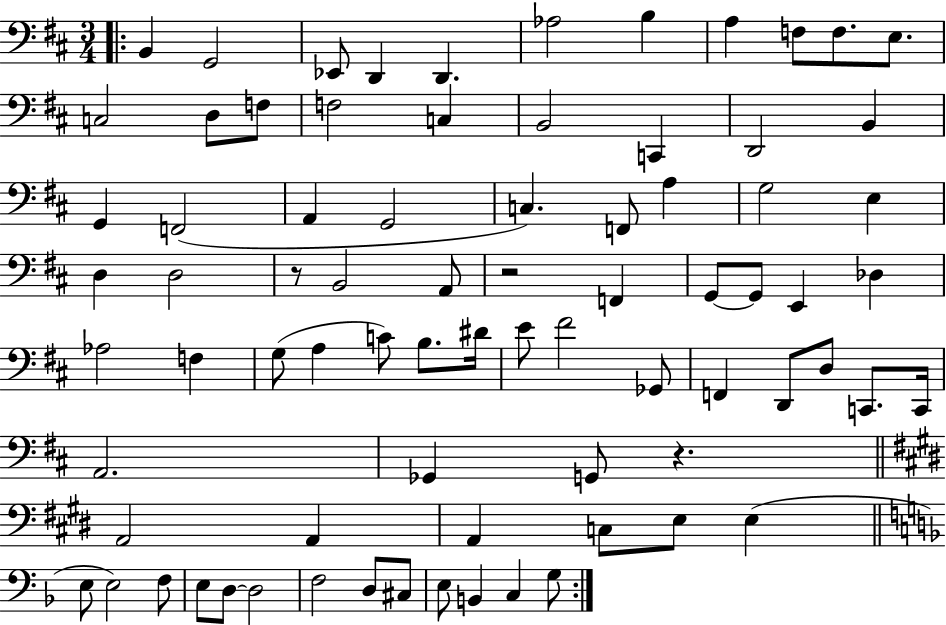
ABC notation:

X:1
T:
M:3/4
L:1/8
K:D clef=bass
|: B,,2 G,,4 | _E,, D,,2 D,,3 | _A,4 B,2 | A,2 =F, =F,3/2 E,3/2 |
=C,4 D, =F, | =F,4 =C,2 | B,,4 =C,,2 | D,,4 B,,2 |
G,,2 (=F,,4 | A,,2 G,,4 | =C,3) =F,, A,2 | G,4 E,2 |
D,2 D,4 | z B,,4 A,, | z4 =F,,2 | G,,- G,, E,,2 _D,2 |
_A,4 =F,2 | (G, A,2 =C) B,3/2 ^D/2 | E F4 _G,, | =F,,2 D,, D, =C,,3/2 =C,,/2 |
A,,6 | _G,,2 =G,, z3 ||
K:E clef=bass
A,,4 A,,2 | A,,2 =C, E, (E,2 ||
K:Dm clef=bass
E, E,4) F, | E, D,- D,4 | F,4 D, ^C, | E, =B,,2 C,2 G, :|